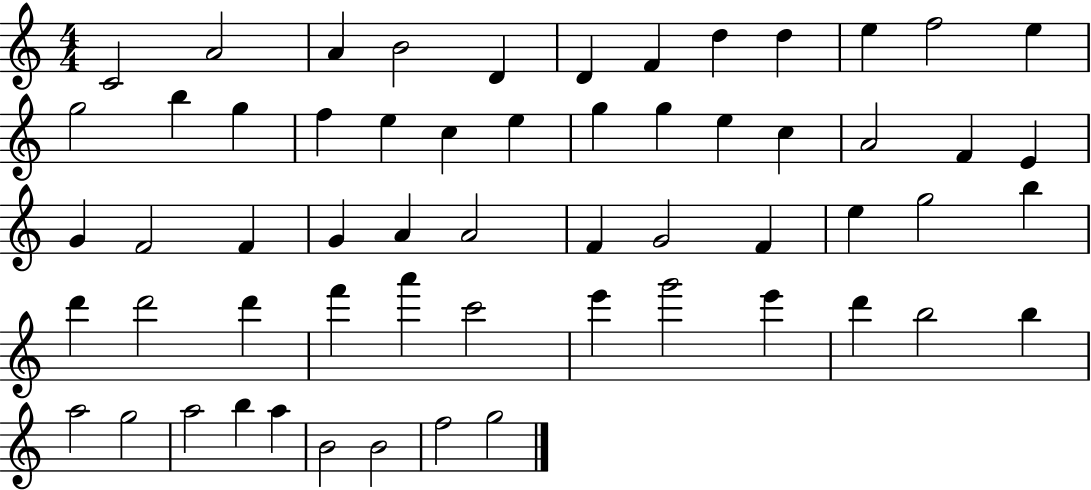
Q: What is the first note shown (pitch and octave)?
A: C4